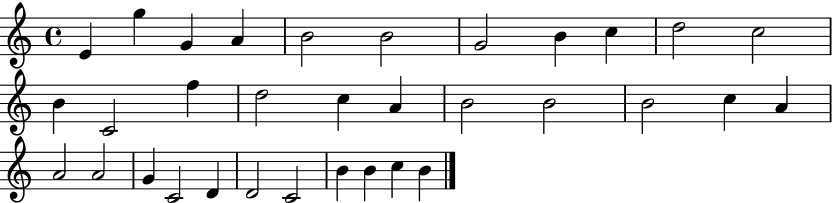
X:1
T:
M:C
L:1/8
K:C
E2 g2 G2 A2 | B4 B4 | G4 B2 c2 | d4 c4 |
B2 C4 f2 | d4 c2 A2 | B4 B4 | B4 c2 A2 |
A4 A4 | G2 C4 D2 | D4 C4 | B2 B2 c2 B2 |]